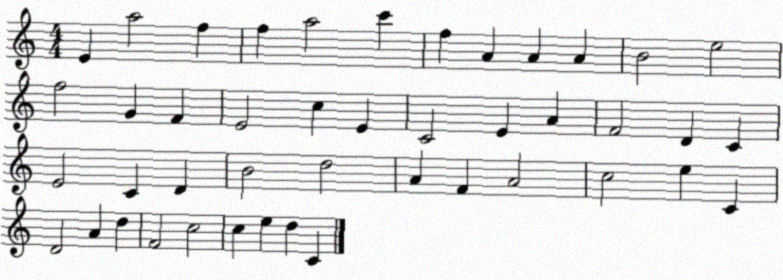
X:1
T:
M:4/4
L:1/8
K:C
E2 a4 f2 | f2 a4 c'2 | f2 A2 A2 A2 | B4 e4 |
f4 G2 F2 | E4 c2 E2 | C4 E2 A2 | F4 D2 C2 |
E4 C2 D2 | B4 d4 | A2 F2 A4 | c4 e2 C2 |
D4 A2 d2 | F4 c4 | c2 e2 d2 C2 |]